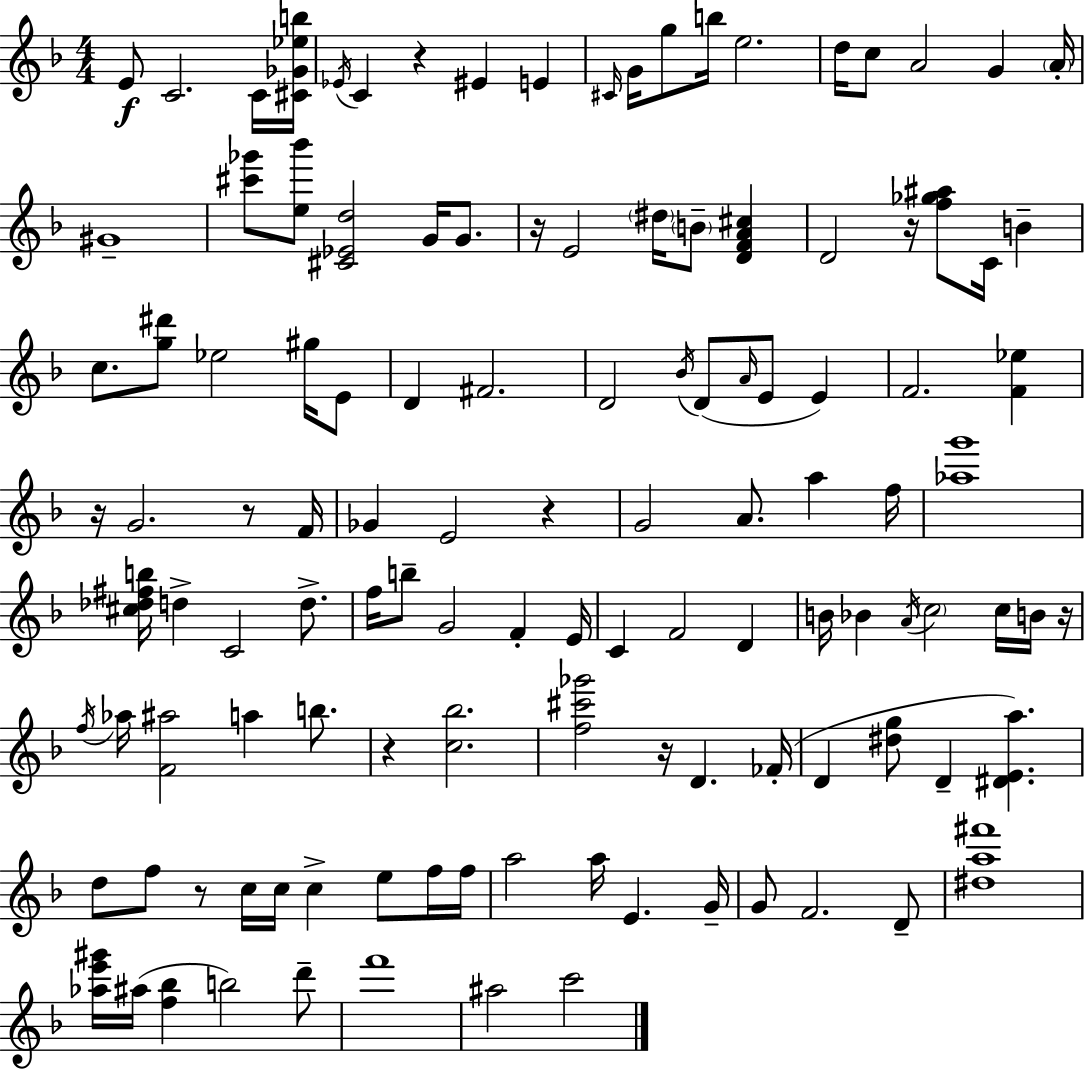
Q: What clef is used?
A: treble